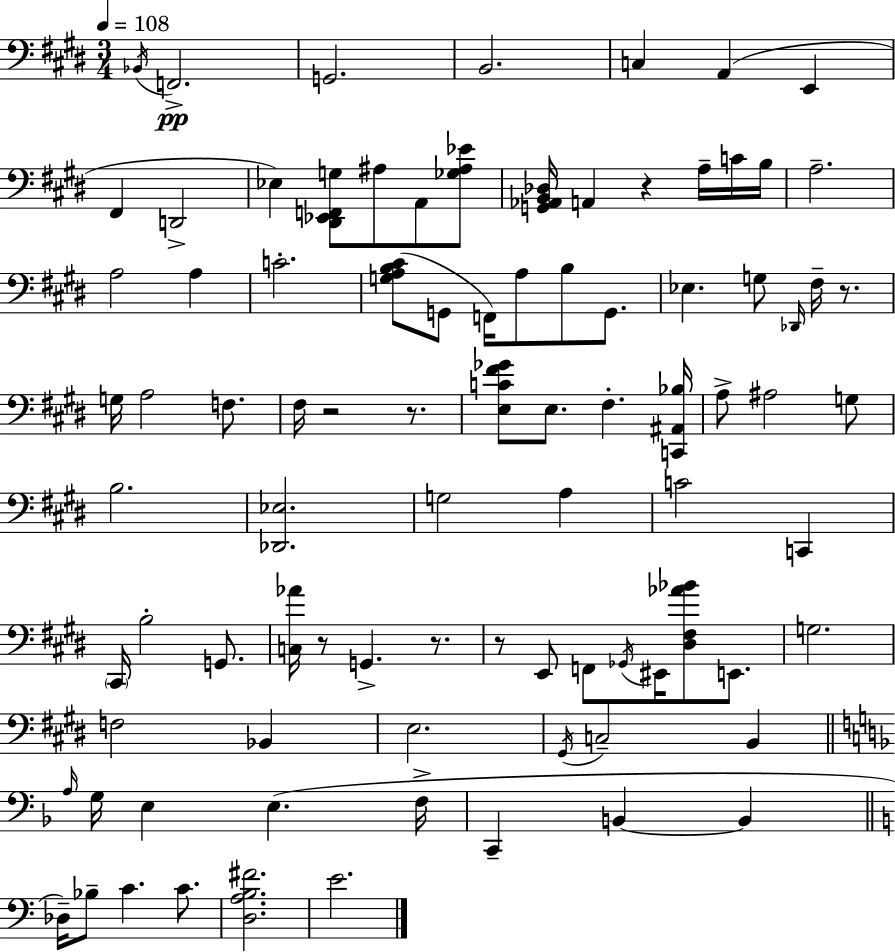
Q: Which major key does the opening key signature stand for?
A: E major